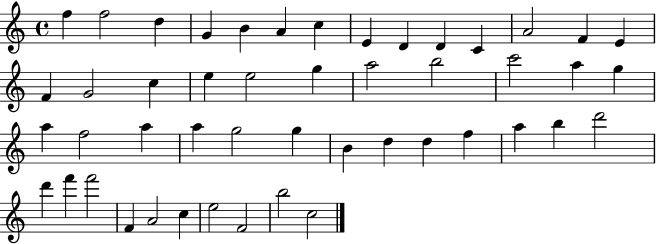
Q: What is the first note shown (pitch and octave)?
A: F5